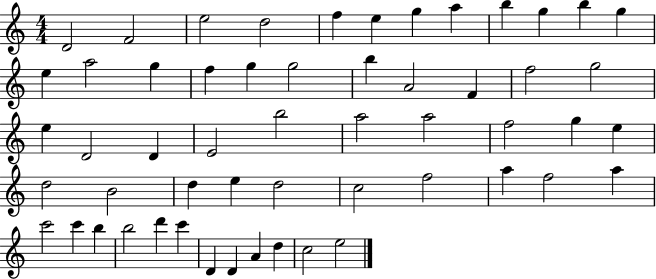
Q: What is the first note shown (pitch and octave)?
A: D4